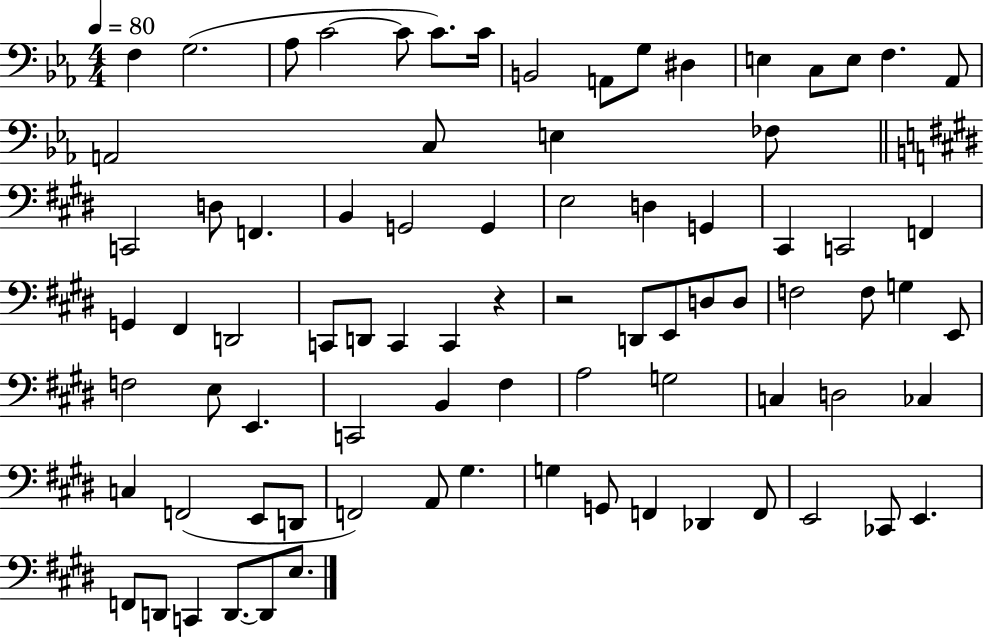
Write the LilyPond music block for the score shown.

{
  \clef bass
  \numericTimeSignature
  \time 4/4
  \key ees \major
  \tempo 4 = 80
  f4 g2.( | aes8 c'2~ c'8 c'8.) c'16 | b,2 a,8 g8 dis4 | e4 c8 e8 f4. aes,8 | \break a,2 c8 e4 fes8 | \bar "||" \break \key e \major c,2 d8 f,4. | b,4 g,2 g,4 | e2 d4 g,4 | cis,4 c,2 f,4 | \break g,4 fis,4 d,2 | c,8 d,8 c,4 c,4 r4 | r2 d,8 e,8 d8 d8 | f2 f8 g4 e,8 | \break f2 e8 e,4. | c,2 b,4 fis4 | a2 g2 | c4 d2 ces4 | \break c4 f,2( e,8 d,8 | f,2) a,8 gis4. | g4 g,8 f,4 des,4 f,8 | e,2 ces,8 e,4. | \break f,8 d,8 c,4 d,8.~ d,8 e8. | \bar "|."
}